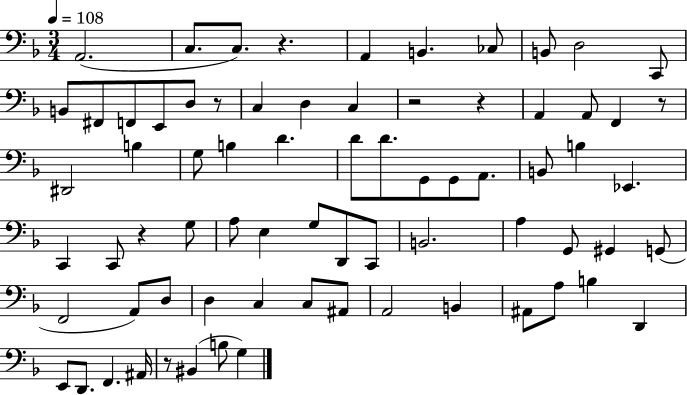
{
  \clef bass
  \numericTimeSignature
  \time 3/4
  \key f \major
  \tempo 4 = 108
  a,2.( | c8. c8.) r4. | a,4 b,4. ces8 | b,8 d2 c,8 | \break b,8 fis,8 f,8 e,8 d8 r8 | c4 d4 c4 | r2 r4 | a,4 a,8 f,4 r8 | \break dis,2 b4 | g8 b4 d'4. | d'8 d'8. g,8 g,8 a,8. | b,8 b4 ees,4. | \break c,4 c,8 r4 g8 | a8 e4 g8 d,8 c,8 | b,2. | a4 g,8 gis,4 g,8( | \break f,2 a,8) d8 | d4 c4 c8 ais,8 | a,2 b,4 | ais,8 a8 b4 d,4 | \break e,8 d,8. f,4. ais,16 | r8 bis,4( b8 g4) | \bar "|."
}